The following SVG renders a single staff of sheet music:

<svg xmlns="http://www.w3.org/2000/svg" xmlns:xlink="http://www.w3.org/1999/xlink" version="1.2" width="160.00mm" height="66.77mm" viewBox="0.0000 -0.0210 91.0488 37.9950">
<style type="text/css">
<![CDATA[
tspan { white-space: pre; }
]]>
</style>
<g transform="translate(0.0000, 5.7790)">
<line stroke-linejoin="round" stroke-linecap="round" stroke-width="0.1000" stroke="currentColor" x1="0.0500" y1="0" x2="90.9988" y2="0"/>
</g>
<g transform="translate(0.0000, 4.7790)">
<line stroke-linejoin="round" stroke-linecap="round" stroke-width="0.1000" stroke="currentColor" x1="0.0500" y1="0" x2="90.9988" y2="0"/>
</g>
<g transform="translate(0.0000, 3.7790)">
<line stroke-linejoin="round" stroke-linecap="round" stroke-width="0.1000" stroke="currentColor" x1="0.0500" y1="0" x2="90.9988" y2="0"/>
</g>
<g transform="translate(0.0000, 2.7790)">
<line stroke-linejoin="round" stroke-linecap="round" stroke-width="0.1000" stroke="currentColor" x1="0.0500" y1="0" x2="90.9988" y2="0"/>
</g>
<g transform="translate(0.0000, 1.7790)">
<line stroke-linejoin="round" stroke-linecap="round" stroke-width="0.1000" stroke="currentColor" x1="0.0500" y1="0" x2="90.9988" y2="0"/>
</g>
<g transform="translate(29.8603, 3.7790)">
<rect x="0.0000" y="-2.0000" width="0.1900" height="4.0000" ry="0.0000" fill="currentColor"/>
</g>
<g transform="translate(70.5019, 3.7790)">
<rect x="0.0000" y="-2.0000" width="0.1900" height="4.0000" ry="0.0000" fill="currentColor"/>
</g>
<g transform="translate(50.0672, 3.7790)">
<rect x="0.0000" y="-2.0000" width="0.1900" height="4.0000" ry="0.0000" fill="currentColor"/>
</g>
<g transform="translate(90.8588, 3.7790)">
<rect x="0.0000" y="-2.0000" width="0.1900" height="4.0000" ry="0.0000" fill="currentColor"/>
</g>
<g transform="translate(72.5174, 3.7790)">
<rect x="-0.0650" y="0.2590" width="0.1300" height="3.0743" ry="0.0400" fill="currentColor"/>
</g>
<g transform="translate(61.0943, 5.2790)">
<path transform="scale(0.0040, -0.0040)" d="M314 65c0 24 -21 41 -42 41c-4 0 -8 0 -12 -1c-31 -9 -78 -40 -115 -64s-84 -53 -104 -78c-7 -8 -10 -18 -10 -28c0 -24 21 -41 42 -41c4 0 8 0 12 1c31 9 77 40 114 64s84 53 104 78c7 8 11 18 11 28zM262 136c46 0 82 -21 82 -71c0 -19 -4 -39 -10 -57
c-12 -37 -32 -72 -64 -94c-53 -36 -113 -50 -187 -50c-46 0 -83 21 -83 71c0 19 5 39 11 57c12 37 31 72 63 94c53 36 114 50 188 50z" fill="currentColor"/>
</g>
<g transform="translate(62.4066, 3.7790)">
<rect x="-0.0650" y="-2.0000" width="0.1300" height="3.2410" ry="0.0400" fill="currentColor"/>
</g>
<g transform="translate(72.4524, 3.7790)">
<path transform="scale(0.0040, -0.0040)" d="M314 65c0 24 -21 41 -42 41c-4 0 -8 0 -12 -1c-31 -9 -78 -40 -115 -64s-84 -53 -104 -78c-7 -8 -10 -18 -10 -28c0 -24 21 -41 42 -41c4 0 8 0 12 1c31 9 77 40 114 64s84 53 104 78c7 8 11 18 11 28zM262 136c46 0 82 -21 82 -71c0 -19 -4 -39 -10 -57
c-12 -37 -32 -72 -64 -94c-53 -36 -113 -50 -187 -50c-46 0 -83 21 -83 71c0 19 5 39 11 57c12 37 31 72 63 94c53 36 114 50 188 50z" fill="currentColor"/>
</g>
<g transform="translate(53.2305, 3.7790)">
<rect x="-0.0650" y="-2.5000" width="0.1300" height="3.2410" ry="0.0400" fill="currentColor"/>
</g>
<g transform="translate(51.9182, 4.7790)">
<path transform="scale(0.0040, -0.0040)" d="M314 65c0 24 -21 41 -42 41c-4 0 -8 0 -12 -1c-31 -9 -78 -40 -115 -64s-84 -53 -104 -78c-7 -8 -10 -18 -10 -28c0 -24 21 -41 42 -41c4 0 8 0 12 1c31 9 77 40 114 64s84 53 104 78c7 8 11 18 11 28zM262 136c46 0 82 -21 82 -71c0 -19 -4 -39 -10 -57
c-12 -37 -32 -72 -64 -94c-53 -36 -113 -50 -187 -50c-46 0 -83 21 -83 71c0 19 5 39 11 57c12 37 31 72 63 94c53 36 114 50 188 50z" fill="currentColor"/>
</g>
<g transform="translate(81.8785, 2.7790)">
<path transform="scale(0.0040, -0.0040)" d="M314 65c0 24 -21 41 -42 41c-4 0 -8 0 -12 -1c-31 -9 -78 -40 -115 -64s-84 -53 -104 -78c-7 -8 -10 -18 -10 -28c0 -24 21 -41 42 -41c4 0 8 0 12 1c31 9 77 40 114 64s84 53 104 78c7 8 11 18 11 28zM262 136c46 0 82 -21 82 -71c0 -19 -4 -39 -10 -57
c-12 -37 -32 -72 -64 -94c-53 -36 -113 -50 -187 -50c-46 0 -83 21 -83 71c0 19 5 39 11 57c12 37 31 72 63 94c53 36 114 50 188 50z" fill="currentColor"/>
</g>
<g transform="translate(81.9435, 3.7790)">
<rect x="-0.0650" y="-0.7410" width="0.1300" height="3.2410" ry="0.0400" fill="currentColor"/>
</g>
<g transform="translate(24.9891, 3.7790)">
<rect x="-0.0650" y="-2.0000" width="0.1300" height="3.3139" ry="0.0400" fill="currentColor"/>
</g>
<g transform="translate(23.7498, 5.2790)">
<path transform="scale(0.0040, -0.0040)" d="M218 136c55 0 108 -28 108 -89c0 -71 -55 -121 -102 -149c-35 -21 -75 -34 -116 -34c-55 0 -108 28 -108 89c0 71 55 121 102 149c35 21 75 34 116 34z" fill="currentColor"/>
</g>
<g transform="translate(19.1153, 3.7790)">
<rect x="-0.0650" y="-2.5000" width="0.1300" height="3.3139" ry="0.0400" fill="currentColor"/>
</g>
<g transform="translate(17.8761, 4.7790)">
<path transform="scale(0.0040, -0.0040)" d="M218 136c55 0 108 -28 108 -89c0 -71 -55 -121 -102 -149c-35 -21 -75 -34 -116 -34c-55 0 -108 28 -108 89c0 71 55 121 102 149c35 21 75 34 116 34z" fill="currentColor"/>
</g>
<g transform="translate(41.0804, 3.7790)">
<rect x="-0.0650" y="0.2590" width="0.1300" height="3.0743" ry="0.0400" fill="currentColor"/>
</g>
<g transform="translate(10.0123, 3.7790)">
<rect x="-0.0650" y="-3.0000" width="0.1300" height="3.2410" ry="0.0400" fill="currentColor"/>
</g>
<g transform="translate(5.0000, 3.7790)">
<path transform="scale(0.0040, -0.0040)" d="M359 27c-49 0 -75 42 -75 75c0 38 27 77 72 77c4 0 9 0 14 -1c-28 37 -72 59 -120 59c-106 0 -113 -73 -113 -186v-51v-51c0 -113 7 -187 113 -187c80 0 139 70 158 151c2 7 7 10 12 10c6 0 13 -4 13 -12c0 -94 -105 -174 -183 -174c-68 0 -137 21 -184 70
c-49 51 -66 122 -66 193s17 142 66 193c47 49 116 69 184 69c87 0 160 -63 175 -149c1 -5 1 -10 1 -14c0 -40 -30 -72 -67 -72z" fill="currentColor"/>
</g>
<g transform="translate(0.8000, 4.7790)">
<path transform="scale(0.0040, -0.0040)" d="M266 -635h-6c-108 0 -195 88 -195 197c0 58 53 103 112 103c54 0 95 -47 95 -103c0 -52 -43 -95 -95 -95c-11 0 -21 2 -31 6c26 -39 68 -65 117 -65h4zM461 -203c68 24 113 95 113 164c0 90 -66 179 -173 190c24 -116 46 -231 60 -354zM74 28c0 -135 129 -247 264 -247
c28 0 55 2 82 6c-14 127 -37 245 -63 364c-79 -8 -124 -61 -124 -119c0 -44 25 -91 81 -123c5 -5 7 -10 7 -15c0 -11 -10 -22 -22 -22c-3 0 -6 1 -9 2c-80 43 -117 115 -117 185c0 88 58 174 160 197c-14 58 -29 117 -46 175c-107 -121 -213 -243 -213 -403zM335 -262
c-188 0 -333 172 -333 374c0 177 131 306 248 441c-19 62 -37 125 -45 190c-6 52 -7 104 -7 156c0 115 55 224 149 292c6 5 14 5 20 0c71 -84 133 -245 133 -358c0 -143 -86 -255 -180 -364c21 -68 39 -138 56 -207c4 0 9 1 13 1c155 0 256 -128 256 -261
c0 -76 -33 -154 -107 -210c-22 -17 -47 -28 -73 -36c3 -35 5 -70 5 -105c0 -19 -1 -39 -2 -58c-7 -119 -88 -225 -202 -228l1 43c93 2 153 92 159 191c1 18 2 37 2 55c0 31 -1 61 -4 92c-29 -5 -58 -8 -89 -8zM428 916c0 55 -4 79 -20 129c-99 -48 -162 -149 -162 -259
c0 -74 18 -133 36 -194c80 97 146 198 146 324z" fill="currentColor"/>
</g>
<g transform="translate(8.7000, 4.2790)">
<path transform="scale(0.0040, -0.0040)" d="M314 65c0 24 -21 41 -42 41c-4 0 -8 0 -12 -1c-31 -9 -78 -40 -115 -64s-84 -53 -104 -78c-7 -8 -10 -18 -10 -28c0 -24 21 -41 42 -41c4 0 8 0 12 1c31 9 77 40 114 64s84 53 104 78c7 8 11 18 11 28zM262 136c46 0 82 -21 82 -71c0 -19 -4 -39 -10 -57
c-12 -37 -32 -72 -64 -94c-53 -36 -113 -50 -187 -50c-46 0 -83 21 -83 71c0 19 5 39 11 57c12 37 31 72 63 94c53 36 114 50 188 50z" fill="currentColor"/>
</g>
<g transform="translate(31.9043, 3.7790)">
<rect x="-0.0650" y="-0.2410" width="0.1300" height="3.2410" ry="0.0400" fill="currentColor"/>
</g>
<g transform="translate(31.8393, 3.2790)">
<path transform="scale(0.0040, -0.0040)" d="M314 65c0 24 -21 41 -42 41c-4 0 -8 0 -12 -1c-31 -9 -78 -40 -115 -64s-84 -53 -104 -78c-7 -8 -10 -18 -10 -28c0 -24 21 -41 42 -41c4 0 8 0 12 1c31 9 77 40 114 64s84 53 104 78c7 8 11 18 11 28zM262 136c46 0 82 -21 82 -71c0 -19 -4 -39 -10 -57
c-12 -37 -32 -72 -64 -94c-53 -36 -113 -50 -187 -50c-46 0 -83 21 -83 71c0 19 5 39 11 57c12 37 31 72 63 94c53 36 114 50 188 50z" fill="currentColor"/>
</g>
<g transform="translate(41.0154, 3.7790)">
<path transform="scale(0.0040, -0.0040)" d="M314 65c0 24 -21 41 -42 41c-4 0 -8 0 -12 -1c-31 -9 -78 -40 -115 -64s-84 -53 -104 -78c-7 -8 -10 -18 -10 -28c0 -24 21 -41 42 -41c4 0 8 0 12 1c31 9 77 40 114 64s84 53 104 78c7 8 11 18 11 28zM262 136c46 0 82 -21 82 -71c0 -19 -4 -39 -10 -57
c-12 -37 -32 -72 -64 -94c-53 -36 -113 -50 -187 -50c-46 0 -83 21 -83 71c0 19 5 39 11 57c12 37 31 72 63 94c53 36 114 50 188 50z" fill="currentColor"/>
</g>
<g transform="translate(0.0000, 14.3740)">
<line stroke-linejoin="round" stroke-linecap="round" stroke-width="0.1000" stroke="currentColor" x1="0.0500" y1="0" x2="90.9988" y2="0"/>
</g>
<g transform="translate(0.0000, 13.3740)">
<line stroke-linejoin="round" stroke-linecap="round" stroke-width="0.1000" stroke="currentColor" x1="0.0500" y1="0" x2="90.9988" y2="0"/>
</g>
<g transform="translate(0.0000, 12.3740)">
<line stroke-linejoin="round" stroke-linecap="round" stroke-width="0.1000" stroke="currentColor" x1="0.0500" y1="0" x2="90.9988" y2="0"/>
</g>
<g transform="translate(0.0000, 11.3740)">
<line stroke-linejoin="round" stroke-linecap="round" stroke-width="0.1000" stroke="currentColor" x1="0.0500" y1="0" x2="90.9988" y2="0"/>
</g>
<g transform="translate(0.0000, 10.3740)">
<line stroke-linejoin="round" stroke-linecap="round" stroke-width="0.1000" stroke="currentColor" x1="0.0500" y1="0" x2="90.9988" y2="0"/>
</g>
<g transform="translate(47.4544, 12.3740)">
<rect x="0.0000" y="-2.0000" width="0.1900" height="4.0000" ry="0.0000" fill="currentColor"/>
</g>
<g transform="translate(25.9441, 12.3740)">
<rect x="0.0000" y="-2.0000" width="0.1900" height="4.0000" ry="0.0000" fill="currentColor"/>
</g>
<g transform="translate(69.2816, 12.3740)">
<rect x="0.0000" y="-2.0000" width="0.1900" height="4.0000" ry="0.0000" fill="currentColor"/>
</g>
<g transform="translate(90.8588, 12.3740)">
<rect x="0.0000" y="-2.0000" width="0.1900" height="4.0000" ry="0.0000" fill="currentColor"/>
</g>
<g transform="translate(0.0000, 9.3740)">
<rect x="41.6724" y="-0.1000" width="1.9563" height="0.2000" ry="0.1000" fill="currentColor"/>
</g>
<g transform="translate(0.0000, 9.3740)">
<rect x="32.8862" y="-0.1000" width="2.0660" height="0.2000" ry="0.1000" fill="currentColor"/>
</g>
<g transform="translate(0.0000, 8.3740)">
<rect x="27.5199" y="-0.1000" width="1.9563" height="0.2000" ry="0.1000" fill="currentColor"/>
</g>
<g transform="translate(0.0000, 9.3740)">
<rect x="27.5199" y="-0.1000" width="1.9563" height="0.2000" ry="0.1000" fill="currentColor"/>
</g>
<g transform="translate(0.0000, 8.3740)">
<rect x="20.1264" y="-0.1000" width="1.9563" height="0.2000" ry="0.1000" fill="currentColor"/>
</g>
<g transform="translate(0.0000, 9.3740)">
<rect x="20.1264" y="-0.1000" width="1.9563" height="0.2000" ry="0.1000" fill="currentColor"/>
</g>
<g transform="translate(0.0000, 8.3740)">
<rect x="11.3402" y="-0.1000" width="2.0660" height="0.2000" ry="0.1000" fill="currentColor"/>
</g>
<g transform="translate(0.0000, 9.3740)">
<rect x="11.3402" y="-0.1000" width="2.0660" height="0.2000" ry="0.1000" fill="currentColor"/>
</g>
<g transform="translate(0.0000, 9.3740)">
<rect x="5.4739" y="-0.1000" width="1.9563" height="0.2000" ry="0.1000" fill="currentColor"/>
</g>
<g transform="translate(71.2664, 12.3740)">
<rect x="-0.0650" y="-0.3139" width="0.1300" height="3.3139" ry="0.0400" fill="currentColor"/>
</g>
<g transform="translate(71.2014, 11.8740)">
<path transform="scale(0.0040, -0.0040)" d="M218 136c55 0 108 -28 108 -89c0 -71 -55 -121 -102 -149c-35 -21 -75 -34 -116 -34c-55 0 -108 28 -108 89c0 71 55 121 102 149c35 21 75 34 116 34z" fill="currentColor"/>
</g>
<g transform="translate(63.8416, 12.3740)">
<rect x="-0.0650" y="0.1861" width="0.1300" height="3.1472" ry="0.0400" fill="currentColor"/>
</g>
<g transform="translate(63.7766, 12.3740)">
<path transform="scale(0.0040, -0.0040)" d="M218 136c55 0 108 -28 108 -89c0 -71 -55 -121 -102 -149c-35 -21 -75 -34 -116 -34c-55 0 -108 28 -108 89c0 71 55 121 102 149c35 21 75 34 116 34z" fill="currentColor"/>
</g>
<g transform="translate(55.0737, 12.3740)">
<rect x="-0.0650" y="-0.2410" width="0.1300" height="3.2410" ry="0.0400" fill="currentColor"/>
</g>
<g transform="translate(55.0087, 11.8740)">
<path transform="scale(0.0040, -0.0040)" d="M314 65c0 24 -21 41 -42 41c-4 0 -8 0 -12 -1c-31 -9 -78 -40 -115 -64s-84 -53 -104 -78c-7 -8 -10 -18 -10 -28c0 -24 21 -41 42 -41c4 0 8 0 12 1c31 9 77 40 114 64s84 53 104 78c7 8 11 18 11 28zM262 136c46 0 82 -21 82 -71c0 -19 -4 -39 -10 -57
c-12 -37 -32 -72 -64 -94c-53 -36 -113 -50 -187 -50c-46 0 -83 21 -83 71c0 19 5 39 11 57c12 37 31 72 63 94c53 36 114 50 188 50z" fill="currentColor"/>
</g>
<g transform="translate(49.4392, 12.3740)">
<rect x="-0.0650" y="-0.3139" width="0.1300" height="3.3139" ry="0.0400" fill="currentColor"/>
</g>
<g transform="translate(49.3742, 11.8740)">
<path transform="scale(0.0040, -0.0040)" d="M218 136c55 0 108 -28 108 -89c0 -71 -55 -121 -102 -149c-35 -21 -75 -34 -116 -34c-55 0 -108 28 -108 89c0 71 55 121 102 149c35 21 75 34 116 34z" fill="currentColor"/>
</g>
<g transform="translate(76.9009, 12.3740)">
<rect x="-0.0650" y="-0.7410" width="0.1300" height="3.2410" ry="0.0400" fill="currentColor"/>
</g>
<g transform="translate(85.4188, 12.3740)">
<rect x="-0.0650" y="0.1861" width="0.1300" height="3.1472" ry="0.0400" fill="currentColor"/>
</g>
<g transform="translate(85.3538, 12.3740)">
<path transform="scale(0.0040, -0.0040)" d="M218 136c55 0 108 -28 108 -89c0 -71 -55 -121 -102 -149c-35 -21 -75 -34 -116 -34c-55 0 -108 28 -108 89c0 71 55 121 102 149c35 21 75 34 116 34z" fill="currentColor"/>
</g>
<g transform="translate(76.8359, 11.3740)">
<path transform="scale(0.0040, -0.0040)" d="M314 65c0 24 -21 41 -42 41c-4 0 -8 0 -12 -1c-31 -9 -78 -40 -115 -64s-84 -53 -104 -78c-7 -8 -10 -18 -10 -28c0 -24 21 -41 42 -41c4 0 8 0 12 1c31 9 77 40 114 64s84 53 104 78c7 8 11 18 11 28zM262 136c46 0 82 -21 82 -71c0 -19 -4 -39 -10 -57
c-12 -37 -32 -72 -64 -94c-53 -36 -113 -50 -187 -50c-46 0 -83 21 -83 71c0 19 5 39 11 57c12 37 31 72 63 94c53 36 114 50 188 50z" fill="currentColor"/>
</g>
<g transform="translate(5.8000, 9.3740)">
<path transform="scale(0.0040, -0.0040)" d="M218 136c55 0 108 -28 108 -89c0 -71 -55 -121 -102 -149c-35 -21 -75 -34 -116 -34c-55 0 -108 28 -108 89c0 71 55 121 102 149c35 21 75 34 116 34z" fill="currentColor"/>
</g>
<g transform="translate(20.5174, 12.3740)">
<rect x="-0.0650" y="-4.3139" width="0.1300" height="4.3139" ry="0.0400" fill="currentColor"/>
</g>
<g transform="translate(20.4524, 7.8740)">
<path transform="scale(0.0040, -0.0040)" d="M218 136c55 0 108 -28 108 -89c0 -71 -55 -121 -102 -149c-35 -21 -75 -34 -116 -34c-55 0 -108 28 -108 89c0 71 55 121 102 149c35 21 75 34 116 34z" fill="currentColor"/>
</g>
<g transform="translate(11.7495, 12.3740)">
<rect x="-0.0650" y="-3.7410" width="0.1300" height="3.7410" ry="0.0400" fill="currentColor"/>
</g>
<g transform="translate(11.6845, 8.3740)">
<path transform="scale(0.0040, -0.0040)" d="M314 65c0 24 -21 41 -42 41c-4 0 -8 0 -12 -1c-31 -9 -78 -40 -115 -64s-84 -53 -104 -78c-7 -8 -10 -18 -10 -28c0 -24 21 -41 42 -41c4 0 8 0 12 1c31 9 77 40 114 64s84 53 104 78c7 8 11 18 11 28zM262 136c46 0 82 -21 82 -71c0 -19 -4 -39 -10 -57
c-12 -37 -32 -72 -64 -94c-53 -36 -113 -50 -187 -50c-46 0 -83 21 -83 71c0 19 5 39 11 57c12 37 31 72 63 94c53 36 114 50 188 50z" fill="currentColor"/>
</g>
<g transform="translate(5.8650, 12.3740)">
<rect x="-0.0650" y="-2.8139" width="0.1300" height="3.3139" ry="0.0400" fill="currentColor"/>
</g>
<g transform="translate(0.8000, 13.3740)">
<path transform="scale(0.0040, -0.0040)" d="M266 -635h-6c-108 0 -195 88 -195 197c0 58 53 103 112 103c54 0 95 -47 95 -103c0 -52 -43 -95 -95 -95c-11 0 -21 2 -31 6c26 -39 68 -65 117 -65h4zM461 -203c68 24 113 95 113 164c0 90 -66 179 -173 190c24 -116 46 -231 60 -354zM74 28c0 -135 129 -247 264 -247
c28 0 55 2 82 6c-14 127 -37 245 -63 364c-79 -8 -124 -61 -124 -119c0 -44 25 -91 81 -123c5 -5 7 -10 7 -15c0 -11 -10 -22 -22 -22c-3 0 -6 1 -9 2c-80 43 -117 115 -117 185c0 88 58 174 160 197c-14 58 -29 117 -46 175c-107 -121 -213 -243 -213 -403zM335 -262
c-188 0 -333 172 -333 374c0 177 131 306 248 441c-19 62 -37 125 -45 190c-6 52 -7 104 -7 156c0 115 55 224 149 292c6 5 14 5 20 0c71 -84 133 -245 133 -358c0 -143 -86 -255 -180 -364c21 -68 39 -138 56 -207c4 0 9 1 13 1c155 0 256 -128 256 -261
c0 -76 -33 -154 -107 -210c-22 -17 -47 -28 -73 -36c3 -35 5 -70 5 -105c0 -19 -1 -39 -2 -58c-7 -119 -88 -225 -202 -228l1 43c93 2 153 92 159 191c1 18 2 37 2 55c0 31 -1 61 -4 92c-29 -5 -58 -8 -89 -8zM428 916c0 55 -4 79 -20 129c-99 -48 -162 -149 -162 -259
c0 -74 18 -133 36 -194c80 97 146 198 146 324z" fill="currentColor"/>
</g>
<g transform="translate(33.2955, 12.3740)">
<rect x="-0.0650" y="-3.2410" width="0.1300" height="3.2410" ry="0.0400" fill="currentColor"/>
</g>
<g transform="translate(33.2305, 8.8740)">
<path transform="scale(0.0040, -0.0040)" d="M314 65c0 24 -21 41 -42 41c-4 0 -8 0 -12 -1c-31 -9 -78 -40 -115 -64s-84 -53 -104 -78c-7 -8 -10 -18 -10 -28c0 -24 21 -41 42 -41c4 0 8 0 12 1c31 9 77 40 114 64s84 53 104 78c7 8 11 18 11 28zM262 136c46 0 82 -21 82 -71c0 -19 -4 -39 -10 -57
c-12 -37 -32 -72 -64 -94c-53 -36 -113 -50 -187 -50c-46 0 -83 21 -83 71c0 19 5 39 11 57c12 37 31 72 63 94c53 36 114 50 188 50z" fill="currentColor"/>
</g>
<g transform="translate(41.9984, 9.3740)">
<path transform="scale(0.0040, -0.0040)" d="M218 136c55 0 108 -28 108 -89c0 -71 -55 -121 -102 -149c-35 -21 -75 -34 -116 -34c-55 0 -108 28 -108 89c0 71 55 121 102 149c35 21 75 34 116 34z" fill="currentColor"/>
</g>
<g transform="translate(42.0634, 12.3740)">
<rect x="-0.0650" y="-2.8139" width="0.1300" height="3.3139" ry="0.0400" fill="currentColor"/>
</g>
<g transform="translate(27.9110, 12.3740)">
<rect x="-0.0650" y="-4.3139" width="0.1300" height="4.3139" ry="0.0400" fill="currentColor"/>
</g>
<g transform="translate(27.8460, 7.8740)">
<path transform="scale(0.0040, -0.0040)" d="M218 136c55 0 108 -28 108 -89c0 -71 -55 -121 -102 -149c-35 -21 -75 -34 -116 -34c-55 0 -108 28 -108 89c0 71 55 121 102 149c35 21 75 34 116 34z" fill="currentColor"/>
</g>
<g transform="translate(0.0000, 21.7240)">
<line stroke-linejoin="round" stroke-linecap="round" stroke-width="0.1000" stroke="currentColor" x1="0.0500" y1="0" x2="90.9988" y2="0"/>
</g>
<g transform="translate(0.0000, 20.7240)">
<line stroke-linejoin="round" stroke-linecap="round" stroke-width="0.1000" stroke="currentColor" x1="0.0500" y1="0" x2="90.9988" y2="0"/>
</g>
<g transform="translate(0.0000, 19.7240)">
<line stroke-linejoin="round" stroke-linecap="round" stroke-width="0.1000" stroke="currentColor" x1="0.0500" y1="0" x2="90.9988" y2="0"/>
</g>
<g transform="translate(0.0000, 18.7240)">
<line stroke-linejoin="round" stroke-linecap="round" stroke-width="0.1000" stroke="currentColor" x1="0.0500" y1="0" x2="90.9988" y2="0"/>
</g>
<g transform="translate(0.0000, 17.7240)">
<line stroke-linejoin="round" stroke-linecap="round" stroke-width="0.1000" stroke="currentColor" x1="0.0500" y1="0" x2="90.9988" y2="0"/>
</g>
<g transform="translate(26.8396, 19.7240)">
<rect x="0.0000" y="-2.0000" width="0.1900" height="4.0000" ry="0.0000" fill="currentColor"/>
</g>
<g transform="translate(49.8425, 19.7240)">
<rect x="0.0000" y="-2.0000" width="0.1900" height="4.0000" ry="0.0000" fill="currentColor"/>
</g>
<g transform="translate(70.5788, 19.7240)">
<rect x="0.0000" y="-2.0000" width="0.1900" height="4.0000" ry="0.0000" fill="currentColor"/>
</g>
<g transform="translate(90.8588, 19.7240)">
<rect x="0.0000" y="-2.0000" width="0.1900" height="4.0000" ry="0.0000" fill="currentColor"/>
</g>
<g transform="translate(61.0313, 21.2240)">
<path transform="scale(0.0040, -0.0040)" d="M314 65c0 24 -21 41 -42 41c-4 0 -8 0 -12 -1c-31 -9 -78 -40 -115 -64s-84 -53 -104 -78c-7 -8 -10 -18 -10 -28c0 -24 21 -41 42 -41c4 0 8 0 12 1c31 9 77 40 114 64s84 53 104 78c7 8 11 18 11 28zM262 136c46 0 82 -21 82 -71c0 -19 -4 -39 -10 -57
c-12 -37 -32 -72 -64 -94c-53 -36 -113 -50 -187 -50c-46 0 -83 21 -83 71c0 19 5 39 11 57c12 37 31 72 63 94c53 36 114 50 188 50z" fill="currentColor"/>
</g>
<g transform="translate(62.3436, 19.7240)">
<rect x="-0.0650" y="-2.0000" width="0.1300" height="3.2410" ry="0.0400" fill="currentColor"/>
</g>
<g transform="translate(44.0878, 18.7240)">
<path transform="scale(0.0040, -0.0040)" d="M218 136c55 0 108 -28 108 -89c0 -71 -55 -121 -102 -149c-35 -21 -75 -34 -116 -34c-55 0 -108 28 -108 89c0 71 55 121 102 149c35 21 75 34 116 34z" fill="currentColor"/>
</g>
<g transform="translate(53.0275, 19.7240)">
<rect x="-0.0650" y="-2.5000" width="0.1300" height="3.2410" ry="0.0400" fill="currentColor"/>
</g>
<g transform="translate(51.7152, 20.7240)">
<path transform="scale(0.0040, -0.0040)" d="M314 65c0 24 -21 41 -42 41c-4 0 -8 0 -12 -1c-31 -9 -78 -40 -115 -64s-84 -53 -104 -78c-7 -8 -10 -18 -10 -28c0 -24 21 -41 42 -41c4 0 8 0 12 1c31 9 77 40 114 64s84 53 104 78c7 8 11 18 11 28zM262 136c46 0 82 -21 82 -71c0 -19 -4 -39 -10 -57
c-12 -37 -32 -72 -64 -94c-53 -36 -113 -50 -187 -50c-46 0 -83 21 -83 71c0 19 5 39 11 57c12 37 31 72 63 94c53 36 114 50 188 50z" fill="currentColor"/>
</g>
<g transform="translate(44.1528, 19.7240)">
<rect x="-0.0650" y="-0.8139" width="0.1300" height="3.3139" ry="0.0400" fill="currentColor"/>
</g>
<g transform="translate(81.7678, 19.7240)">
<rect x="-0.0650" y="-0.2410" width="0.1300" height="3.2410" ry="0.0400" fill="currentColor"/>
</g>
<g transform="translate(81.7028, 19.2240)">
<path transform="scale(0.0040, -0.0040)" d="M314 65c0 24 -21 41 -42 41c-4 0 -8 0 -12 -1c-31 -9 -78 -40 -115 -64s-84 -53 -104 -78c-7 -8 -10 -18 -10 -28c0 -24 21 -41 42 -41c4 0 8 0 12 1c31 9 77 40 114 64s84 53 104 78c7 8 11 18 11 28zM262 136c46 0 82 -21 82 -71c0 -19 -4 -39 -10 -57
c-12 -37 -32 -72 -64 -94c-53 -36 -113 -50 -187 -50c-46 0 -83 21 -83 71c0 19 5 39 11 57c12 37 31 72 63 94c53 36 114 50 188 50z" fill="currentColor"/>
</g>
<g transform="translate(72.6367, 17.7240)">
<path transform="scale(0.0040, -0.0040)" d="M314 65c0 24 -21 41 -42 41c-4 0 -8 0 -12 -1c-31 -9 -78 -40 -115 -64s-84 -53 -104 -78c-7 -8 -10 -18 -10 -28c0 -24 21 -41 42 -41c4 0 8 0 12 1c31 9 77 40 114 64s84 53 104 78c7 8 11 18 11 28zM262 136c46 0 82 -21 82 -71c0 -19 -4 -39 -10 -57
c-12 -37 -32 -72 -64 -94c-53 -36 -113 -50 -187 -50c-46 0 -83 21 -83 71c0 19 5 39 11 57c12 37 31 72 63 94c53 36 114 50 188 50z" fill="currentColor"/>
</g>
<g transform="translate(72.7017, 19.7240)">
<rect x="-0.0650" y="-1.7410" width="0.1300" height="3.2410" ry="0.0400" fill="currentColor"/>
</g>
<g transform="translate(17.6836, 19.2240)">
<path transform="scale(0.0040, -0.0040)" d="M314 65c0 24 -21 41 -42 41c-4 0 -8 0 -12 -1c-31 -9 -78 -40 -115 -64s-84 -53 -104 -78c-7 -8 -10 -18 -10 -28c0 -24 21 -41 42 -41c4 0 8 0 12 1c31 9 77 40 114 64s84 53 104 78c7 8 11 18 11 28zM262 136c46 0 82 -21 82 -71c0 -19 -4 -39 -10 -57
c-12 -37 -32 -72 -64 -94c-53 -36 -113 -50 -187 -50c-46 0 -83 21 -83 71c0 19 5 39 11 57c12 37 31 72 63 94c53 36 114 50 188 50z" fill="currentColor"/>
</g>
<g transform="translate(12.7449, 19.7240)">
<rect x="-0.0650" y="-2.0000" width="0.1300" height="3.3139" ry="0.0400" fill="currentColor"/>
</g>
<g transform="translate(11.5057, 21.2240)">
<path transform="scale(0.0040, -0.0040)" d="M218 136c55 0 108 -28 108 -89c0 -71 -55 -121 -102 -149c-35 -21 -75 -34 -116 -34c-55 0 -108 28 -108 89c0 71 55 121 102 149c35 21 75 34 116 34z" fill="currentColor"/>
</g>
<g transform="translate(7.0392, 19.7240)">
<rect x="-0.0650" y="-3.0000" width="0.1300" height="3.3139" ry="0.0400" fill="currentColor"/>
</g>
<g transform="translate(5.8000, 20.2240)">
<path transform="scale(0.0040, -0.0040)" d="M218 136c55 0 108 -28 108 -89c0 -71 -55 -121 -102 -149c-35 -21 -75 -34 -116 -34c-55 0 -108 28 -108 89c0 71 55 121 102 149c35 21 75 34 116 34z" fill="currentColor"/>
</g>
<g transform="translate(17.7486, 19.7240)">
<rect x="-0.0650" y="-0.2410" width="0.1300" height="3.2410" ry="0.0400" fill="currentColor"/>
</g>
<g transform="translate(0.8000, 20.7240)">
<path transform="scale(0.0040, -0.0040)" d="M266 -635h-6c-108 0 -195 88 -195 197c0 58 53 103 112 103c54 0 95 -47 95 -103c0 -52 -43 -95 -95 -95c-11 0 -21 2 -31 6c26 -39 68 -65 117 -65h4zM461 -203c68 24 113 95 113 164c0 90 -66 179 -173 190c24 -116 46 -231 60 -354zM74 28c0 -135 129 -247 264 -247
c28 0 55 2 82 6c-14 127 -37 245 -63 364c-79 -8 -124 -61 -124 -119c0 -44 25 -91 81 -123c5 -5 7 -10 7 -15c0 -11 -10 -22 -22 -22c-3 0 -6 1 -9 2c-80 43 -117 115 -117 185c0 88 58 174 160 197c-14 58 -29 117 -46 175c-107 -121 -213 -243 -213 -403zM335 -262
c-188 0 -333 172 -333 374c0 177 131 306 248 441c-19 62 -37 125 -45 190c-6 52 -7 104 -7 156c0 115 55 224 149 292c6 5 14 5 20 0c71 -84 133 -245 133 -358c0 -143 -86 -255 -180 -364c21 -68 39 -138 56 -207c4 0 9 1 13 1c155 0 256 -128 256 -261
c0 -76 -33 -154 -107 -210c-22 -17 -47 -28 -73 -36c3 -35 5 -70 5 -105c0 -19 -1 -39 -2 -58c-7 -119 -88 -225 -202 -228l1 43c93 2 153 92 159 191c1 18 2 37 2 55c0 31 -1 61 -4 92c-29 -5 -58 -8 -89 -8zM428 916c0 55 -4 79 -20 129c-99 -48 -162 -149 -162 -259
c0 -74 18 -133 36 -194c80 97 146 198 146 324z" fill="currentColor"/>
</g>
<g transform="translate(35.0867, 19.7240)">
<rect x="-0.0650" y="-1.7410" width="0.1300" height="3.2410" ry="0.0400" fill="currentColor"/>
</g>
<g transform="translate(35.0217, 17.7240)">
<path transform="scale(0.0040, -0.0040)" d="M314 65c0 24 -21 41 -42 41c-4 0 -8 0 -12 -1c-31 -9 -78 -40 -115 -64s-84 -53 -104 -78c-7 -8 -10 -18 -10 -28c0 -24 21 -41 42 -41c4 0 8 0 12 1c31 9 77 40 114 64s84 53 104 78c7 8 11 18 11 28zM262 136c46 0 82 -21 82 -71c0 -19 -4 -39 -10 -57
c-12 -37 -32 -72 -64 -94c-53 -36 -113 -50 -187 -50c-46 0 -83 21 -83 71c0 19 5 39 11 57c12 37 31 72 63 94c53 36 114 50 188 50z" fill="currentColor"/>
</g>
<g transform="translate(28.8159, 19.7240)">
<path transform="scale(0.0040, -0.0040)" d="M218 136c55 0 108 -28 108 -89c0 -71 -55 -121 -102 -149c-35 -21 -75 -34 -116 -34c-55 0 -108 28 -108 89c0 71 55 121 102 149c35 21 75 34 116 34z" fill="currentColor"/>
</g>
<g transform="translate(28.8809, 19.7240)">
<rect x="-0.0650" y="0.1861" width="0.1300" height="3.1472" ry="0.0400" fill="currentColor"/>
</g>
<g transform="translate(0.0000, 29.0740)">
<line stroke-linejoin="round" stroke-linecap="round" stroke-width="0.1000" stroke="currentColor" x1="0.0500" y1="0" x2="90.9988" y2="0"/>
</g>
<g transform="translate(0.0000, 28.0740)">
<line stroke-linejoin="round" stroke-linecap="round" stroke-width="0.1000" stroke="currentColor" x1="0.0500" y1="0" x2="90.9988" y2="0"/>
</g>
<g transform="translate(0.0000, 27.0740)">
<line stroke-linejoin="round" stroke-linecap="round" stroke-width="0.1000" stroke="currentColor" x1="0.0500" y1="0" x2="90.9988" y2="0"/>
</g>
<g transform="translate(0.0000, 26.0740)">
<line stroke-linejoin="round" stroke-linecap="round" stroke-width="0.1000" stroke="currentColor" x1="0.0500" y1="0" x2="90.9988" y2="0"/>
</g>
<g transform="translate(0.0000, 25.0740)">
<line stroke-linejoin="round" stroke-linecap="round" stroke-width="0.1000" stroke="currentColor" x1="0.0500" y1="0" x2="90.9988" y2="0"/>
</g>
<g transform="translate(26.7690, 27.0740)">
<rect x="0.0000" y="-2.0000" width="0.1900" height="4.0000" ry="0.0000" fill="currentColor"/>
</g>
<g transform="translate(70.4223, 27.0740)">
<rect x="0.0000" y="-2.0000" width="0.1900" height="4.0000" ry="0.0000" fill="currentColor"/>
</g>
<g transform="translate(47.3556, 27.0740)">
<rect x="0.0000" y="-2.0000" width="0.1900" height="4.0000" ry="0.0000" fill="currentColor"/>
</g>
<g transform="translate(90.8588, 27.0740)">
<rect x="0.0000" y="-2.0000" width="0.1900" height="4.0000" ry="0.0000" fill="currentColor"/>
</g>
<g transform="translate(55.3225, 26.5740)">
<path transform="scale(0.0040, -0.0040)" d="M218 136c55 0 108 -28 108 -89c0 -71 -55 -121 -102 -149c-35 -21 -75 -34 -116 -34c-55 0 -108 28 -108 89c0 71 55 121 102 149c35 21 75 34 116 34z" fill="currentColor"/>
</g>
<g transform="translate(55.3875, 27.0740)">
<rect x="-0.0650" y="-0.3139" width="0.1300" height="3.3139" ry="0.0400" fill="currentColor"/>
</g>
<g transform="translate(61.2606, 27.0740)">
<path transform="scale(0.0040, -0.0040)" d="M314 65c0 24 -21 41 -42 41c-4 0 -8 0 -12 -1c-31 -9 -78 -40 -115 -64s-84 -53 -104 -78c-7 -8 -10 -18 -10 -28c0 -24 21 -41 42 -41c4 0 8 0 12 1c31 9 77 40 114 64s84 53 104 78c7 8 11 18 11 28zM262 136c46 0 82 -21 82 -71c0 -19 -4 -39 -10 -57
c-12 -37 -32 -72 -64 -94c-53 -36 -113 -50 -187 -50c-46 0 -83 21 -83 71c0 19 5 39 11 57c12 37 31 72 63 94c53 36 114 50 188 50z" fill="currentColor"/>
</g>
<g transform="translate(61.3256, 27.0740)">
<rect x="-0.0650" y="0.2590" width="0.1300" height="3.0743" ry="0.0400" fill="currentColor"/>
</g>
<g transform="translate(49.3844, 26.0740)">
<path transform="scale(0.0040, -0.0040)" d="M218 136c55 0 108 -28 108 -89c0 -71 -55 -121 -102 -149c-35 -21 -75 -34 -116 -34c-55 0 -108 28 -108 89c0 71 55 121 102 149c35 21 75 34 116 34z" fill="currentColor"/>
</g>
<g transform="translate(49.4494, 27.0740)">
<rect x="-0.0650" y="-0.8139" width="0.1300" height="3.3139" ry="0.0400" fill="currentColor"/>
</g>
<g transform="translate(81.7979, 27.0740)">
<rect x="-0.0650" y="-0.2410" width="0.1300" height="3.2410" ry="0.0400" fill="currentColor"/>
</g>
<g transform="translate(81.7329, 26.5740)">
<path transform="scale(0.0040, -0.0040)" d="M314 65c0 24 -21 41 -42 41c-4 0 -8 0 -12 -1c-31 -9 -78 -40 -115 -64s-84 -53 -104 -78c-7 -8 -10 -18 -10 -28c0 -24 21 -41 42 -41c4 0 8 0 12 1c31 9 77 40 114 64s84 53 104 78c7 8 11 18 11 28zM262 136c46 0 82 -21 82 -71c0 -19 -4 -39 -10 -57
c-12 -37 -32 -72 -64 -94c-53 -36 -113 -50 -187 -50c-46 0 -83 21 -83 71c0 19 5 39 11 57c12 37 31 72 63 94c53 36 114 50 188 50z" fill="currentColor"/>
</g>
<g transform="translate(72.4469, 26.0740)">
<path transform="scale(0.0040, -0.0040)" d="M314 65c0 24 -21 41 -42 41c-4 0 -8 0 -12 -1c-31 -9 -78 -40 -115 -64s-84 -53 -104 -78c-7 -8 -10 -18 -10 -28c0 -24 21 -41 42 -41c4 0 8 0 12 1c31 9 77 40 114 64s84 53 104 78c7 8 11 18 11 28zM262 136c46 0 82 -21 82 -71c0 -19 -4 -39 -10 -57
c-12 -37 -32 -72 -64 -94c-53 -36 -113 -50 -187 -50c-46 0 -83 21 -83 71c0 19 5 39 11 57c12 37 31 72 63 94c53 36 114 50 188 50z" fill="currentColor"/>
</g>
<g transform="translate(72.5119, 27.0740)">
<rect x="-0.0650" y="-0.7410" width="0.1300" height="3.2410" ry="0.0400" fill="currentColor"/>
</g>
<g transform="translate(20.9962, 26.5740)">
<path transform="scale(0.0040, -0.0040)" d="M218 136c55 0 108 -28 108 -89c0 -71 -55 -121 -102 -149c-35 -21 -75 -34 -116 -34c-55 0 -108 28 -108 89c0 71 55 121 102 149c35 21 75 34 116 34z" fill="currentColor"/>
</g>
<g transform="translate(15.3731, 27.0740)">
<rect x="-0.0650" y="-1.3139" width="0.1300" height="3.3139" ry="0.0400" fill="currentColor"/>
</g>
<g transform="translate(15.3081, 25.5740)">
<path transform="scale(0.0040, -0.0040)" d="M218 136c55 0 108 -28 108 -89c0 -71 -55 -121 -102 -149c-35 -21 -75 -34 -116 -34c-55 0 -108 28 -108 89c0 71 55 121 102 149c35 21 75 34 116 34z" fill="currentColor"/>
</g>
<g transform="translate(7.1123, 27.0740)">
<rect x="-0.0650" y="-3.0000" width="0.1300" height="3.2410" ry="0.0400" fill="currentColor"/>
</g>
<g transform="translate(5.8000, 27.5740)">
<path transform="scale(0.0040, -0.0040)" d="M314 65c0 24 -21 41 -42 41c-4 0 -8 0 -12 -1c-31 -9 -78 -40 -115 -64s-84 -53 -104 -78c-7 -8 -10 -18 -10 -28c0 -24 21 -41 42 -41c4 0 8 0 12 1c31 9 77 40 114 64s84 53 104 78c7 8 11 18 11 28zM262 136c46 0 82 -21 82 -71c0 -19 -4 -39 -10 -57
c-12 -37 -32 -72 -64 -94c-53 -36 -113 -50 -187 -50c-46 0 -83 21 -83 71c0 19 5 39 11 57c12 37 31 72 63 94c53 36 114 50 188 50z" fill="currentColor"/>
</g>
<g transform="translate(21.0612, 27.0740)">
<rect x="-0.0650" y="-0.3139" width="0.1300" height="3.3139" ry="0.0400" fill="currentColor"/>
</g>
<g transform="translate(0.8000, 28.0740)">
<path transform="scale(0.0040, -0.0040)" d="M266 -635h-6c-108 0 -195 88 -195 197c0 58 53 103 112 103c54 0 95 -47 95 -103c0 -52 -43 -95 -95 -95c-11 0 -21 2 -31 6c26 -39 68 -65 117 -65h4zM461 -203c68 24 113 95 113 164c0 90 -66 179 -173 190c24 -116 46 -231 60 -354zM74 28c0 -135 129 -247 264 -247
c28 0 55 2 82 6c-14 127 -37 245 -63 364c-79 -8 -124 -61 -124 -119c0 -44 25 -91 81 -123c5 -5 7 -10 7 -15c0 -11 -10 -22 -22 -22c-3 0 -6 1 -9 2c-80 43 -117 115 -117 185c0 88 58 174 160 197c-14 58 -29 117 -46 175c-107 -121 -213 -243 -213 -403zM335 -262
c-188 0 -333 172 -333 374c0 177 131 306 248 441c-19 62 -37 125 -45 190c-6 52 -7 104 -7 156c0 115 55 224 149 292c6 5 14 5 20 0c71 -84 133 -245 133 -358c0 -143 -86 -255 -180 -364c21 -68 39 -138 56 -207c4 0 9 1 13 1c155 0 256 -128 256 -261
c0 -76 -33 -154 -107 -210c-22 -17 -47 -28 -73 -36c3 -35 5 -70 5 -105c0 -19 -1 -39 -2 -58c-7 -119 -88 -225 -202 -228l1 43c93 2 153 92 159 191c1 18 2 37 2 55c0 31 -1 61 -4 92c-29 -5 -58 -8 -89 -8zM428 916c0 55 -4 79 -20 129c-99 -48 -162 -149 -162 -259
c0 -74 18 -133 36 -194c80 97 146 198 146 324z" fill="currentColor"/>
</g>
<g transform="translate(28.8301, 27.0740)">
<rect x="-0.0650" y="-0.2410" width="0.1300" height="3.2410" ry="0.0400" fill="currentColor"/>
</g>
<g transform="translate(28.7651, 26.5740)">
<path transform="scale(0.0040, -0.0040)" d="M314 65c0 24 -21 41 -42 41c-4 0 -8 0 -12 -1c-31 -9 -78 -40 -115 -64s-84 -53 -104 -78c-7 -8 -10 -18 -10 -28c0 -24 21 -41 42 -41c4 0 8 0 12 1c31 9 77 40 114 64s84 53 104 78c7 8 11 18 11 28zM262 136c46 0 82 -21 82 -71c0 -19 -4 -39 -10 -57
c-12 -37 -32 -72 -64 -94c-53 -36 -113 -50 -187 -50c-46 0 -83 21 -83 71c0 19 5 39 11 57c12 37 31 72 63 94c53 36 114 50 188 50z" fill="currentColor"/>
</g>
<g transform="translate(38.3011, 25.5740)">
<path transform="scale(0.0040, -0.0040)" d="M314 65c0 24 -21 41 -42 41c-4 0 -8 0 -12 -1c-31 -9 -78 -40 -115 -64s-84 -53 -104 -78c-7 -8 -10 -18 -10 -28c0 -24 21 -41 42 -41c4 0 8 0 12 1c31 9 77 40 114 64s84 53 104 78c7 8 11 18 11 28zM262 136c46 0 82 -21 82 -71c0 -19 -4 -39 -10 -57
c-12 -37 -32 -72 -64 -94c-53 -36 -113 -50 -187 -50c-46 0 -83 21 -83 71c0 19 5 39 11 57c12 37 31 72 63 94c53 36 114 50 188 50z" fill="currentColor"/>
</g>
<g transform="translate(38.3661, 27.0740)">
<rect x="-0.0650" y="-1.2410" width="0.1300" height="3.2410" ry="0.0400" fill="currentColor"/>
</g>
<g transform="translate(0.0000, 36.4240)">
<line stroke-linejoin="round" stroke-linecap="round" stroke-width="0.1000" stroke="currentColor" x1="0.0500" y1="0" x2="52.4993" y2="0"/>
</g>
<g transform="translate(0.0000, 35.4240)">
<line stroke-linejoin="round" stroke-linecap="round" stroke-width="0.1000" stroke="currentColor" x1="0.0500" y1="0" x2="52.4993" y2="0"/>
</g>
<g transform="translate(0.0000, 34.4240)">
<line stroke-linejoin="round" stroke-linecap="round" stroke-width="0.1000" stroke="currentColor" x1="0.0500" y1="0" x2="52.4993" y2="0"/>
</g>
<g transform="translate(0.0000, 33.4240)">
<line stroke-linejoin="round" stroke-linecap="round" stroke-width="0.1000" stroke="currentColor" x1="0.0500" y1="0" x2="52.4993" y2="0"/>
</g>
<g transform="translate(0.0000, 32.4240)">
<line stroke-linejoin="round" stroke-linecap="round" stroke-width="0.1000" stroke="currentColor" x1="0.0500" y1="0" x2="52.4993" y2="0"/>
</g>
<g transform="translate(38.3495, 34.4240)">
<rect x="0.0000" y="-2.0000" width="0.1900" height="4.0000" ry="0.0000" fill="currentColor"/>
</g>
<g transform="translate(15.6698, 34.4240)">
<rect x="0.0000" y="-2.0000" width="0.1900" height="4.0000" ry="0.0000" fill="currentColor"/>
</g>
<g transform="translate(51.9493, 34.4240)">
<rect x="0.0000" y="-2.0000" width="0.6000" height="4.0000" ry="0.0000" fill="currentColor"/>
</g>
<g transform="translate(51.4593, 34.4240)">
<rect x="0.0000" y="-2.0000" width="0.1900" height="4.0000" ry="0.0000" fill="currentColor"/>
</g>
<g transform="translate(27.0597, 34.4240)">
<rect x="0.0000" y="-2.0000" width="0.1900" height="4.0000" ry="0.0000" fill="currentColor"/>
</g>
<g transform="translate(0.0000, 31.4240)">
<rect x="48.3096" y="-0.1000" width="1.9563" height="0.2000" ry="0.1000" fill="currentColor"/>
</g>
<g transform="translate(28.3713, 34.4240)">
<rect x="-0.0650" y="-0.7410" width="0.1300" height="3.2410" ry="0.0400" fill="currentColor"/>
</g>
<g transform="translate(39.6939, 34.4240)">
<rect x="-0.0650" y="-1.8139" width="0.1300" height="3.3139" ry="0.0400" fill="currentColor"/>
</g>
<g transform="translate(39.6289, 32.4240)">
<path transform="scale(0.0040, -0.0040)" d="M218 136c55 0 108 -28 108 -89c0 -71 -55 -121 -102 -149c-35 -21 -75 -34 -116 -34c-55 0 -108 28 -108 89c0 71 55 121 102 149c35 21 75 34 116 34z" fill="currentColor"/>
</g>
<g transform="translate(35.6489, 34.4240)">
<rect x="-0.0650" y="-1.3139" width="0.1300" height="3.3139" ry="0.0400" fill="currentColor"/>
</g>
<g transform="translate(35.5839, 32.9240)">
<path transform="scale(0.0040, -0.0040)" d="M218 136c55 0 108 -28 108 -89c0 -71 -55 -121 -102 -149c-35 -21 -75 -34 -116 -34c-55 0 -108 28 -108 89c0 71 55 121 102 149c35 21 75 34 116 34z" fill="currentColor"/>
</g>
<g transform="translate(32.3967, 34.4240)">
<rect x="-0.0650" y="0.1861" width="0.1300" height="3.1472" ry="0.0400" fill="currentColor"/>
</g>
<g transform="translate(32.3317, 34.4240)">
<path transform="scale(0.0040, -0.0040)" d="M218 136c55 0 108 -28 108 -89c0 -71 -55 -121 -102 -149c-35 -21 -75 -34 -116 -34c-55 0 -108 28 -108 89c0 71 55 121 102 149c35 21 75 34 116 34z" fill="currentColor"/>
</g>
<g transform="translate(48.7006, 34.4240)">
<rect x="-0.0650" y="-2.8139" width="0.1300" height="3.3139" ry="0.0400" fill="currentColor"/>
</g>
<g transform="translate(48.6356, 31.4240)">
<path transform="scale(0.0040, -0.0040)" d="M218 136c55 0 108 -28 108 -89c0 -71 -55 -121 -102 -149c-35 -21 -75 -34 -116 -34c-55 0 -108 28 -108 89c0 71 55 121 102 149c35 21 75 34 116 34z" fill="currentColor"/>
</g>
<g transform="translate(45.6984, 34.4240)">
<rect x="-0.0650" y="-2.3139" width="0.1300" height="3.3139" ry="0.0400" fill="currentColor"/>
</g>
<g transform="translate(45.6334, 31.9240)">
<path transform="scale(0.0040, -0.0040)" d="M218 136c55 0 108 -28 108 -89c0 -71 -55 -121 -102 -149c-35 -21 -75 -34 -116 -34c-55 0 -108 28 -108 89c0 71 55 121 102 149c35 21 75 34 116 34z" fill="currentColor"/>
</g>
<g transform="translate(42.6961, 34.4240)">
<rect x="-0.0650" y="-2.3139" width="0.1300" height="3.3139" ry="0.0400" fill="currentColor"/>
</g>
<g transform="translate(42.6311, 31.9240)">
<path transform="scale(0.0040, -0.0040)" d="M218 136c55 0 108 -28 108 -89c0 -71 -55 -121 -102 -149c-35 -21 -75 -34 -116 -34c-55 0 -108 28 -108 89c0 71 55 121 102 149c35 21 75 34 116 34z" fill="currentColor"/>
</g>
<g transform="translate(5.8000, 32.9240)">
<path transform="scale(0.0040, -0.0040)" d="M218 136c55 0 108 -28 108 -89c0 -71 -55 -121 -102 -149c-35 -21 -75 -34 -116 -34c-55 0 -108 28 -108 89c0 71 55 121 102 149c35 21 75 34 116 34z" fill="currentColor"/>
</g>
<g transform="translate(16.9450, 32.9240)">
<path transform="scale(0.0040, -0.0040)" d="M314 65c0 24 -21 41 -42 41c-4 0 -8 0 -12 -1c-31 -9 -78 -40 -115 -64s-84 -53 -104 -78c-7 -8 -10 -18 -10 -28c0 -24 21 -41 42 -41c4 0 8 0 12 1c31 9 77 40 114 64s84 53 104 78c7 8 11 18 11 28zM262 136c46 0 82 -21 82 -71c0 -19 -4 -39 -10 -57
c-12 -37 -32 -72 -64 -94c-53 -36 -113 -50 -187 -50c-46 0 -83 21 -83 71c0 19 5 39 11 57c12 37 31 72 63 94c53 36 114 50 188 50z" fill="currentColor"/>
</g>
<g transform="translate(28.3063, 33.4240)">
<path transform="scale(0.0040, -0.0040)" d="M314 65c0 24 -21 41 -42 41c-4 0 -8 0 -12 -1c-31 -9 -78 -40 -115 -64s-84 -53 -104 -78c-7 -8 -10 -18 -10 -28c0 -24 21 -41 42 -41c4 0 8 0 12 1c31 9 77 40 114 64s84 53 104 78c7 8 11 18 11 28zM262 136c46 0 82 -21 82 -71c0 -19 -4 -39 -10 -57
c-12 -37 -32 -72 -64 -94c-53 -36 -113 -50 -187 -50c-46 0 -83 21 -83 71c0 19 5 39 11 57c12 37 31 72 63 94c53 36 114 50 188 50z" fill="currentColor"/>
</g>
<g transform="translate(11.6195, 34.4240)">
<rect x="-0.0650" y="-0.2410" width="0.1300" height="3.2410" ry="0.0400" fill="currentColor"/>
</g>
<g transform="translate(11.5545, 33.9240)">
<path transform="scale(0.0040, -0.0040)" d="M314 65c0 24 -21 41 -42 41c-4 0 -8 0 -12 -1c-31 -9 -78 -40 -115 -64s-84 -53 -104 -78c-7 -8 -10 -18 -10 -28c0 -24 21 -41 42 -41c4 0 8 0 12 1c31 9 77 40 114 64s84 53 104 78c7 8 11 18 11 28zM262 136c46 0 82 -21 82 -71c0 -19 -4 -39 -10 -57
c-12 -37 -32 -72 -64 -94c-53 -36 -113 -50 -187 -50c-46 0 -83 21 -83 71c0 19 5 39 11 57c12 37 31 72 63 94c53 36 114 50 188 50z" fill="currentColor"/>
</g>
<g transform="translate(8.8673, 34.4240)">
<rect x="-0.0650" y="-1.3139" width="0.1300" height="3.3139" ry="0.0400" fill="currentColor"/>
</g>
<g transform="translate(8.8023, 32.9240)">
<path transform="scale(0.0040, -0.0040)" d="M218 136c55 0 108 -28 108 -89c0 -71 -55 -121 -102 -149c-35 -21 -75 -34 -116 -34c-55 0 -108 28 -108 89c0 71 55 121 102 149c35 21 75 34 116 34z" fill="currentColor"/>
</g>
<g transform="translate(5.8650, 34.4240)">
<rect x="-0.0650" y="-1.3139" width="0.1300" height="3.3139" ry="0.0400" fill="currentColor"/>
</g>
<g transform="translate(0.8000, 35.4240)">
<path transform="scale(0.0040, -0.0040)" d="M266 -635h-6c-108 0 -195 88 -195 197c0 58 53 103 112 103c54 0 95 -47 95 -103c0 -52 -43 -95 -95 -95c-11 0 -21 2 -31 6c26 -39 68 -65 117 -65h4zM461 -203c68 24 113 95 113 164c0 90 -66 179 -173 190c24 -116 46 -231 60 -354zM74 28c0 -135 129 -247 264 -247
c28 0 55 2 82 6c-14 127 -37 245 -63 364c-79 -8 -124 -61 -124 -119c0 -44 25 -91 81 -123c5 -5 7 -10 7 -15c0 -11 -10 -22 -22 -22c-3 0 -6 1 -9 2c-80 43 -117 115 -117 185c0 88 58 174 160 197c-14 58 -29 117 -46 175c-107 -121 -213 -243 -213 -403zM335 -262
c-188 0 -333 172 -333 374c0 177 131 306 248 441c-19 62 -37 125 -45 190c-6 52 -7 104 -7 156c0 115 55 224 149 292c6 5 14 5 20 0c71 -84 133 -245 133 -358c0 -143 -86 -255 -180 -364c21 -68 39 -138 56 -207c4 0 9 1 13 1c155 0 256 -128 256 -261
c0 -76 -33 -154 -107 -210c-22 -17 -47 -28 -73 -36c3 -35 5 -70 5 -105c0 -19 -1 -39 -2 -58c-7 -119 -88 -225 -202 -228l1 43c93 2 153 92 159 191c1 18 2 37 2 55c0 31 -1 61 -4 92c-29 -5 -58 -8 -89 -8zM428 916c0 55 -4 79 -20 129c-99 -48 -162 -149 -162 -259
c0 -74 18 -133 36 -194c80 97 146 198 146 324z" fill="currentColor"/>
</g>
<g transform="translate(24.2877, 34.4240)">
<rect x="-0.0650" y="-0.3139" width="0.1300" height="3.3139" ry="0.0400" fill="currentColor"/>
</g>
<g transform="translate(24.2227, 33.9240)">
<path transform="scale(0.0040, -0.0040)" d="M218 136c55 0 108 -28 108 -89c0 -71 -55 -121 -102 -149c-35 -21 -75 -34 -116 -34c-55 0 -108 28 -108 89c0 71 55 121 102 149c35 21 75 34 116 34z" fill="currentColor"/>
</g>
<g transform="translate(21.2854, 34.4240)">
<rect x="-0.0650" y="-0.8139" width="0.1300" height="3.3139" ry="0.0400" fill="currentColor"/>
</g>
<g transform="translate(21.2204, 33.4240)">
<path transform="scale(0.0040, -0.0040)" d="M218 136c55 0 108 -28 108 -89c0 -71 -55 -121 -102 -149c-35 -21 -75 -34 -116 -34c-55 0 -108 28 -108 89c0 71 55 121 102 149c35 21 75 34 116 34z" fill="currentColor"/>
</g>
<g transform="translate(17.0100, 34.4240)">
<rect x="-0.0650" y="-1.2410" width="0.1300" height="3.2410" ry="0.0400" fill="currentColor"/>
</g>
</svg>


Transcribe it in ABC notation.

X:1
T:
M:C
L:1/8
K:C
A4 G2 F2 | c4 B4 | G4 F4 | B4 d4 |
a2 c'4 d'2 | d'2 b4 a2 | c2 c4 B2 | c2 d4 B2 |
A2 F2 c4 | B2 f4 d2 | G4 F4 | f4 c4 |
A4 e2 c2 | c4 e4 | d2 c2 B4 | d4 c4 |
e2 e2 c4 | e4 d2 c2 | d4 B2 e2 | f2 g2 g2 a2 |]